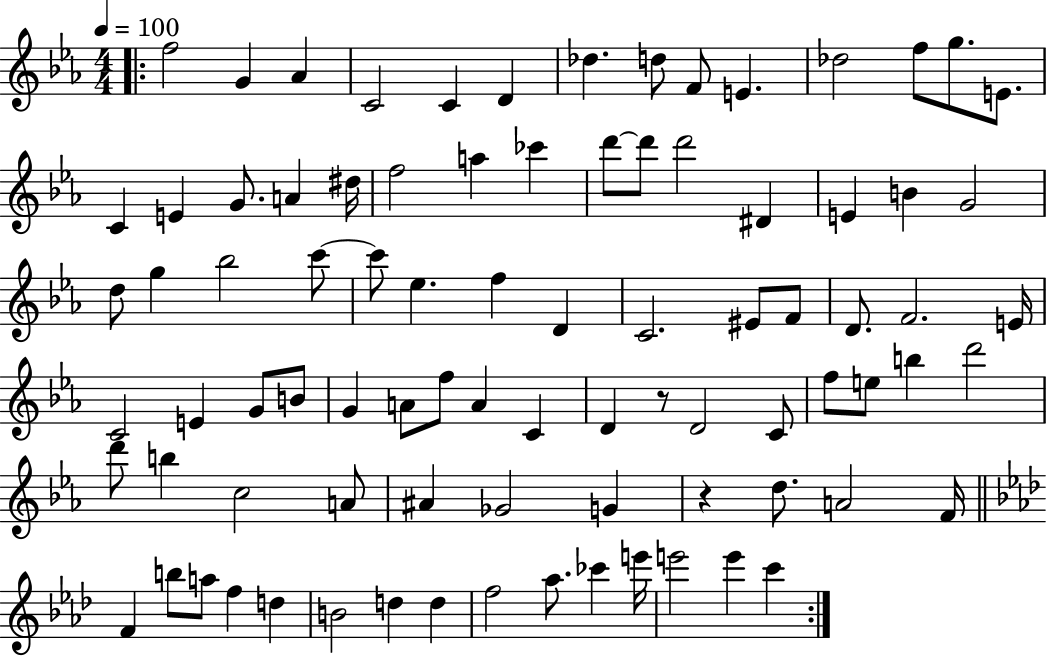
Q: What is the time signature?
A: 4/4